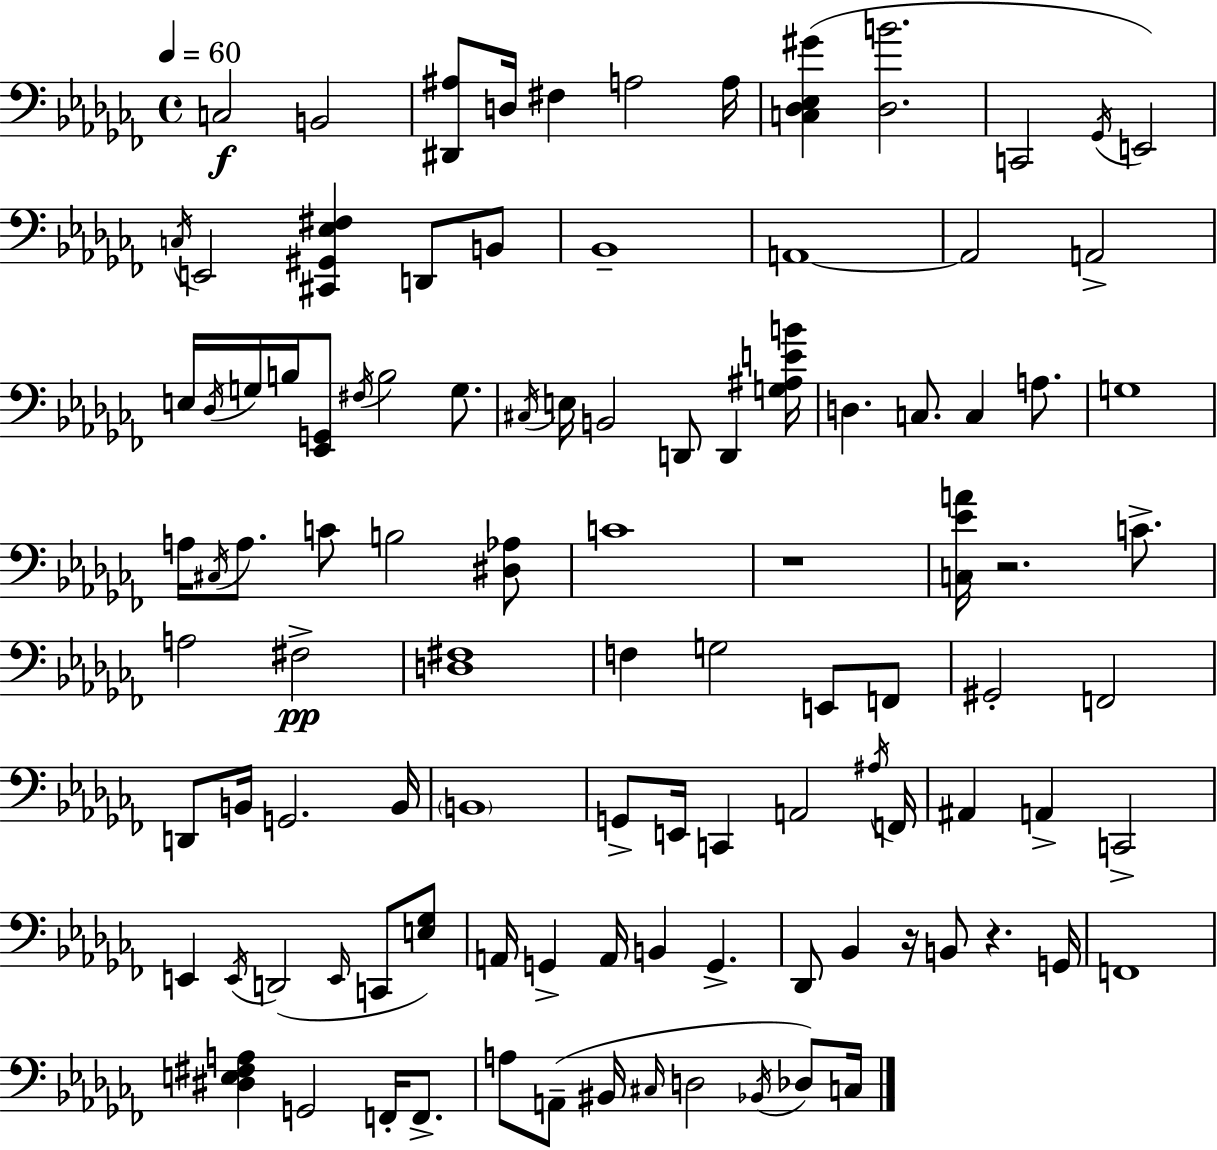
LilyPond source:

{
  \clef bass
  \time 4/4
  \defaultTimeSignature
  \key aes \minor
  \tempo 4 = 60
  c2\f b,2 | <dis, ais>8 d16 fis4 a2 a16 | <c des ees gis'>4( <des b'>2. | c,2 \acciaccatura { ges,16 } e,2) | \break \acciaccatura { c16 } e,2 <cis, gis, ees fis>4 d,8 b,8 | bes,1-- | a,1~ | a,2 a,2-> | \break e16 \acciaccatura { des16 } g16 b16 <ees, g,>8 \acciaccatura { fis16 } b2 g8. | \acciaccatura { cis16 } e16 b,2 d,8 d,4 <g ais e' b'>16 | d4. c8. c4 a8. | g1 | \break a16 \acciaccatura { cis16 } a8. c'8 b2 <dis aes>8 | c'1 | r1 | <c ees' a'>16 r2. c'8.-> | \break a2 fis2->\pp | <d fis>1 | f4 g2 e,8 f,8 | gis,2-. f,2 | \break d,8 b,16 g,2. b,16 | \parenthesize b,1 | g,8-> e,16 c,4 a,2 \acciaccatura { ais16 } f,16 | ais,4 a,4-> c,2-> | \break e,4 \acciaccatura { e,16 }( d,2 \grace { e,16 } c,8 <e ges>8) | a,16 g,4-> a,16 b,4 g,4.-> | des,8 bes,4 r16 b,8 r4. g,16 | f,1 | \break <dis e fis a>4 g,2 f,16-. f,8.-> | a8 a,8--( bis,16 \grace { cis16 } d2 \acciaccatura { bes,16 } des8) c16 | \bar "|."
}